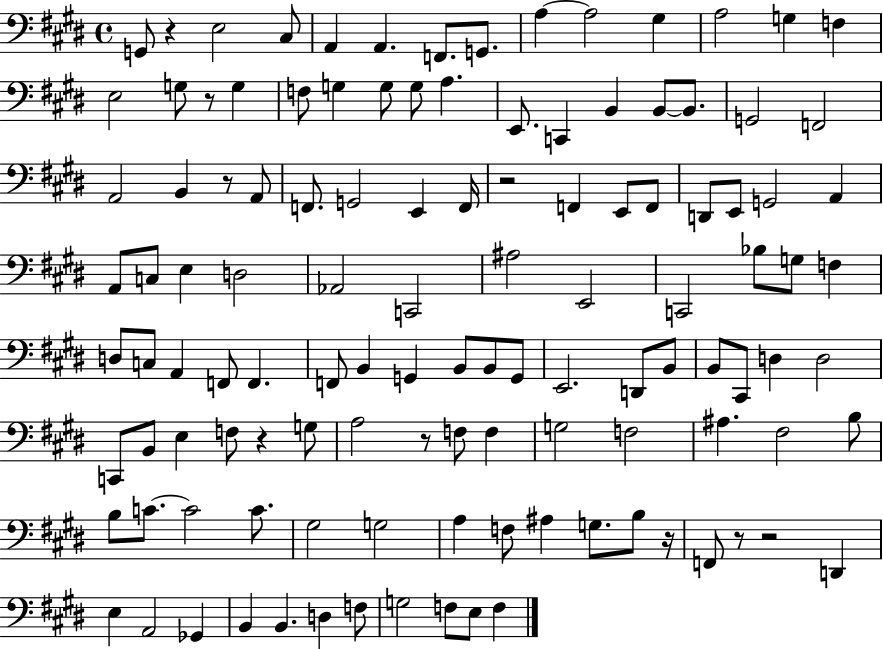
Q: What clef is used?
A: bass